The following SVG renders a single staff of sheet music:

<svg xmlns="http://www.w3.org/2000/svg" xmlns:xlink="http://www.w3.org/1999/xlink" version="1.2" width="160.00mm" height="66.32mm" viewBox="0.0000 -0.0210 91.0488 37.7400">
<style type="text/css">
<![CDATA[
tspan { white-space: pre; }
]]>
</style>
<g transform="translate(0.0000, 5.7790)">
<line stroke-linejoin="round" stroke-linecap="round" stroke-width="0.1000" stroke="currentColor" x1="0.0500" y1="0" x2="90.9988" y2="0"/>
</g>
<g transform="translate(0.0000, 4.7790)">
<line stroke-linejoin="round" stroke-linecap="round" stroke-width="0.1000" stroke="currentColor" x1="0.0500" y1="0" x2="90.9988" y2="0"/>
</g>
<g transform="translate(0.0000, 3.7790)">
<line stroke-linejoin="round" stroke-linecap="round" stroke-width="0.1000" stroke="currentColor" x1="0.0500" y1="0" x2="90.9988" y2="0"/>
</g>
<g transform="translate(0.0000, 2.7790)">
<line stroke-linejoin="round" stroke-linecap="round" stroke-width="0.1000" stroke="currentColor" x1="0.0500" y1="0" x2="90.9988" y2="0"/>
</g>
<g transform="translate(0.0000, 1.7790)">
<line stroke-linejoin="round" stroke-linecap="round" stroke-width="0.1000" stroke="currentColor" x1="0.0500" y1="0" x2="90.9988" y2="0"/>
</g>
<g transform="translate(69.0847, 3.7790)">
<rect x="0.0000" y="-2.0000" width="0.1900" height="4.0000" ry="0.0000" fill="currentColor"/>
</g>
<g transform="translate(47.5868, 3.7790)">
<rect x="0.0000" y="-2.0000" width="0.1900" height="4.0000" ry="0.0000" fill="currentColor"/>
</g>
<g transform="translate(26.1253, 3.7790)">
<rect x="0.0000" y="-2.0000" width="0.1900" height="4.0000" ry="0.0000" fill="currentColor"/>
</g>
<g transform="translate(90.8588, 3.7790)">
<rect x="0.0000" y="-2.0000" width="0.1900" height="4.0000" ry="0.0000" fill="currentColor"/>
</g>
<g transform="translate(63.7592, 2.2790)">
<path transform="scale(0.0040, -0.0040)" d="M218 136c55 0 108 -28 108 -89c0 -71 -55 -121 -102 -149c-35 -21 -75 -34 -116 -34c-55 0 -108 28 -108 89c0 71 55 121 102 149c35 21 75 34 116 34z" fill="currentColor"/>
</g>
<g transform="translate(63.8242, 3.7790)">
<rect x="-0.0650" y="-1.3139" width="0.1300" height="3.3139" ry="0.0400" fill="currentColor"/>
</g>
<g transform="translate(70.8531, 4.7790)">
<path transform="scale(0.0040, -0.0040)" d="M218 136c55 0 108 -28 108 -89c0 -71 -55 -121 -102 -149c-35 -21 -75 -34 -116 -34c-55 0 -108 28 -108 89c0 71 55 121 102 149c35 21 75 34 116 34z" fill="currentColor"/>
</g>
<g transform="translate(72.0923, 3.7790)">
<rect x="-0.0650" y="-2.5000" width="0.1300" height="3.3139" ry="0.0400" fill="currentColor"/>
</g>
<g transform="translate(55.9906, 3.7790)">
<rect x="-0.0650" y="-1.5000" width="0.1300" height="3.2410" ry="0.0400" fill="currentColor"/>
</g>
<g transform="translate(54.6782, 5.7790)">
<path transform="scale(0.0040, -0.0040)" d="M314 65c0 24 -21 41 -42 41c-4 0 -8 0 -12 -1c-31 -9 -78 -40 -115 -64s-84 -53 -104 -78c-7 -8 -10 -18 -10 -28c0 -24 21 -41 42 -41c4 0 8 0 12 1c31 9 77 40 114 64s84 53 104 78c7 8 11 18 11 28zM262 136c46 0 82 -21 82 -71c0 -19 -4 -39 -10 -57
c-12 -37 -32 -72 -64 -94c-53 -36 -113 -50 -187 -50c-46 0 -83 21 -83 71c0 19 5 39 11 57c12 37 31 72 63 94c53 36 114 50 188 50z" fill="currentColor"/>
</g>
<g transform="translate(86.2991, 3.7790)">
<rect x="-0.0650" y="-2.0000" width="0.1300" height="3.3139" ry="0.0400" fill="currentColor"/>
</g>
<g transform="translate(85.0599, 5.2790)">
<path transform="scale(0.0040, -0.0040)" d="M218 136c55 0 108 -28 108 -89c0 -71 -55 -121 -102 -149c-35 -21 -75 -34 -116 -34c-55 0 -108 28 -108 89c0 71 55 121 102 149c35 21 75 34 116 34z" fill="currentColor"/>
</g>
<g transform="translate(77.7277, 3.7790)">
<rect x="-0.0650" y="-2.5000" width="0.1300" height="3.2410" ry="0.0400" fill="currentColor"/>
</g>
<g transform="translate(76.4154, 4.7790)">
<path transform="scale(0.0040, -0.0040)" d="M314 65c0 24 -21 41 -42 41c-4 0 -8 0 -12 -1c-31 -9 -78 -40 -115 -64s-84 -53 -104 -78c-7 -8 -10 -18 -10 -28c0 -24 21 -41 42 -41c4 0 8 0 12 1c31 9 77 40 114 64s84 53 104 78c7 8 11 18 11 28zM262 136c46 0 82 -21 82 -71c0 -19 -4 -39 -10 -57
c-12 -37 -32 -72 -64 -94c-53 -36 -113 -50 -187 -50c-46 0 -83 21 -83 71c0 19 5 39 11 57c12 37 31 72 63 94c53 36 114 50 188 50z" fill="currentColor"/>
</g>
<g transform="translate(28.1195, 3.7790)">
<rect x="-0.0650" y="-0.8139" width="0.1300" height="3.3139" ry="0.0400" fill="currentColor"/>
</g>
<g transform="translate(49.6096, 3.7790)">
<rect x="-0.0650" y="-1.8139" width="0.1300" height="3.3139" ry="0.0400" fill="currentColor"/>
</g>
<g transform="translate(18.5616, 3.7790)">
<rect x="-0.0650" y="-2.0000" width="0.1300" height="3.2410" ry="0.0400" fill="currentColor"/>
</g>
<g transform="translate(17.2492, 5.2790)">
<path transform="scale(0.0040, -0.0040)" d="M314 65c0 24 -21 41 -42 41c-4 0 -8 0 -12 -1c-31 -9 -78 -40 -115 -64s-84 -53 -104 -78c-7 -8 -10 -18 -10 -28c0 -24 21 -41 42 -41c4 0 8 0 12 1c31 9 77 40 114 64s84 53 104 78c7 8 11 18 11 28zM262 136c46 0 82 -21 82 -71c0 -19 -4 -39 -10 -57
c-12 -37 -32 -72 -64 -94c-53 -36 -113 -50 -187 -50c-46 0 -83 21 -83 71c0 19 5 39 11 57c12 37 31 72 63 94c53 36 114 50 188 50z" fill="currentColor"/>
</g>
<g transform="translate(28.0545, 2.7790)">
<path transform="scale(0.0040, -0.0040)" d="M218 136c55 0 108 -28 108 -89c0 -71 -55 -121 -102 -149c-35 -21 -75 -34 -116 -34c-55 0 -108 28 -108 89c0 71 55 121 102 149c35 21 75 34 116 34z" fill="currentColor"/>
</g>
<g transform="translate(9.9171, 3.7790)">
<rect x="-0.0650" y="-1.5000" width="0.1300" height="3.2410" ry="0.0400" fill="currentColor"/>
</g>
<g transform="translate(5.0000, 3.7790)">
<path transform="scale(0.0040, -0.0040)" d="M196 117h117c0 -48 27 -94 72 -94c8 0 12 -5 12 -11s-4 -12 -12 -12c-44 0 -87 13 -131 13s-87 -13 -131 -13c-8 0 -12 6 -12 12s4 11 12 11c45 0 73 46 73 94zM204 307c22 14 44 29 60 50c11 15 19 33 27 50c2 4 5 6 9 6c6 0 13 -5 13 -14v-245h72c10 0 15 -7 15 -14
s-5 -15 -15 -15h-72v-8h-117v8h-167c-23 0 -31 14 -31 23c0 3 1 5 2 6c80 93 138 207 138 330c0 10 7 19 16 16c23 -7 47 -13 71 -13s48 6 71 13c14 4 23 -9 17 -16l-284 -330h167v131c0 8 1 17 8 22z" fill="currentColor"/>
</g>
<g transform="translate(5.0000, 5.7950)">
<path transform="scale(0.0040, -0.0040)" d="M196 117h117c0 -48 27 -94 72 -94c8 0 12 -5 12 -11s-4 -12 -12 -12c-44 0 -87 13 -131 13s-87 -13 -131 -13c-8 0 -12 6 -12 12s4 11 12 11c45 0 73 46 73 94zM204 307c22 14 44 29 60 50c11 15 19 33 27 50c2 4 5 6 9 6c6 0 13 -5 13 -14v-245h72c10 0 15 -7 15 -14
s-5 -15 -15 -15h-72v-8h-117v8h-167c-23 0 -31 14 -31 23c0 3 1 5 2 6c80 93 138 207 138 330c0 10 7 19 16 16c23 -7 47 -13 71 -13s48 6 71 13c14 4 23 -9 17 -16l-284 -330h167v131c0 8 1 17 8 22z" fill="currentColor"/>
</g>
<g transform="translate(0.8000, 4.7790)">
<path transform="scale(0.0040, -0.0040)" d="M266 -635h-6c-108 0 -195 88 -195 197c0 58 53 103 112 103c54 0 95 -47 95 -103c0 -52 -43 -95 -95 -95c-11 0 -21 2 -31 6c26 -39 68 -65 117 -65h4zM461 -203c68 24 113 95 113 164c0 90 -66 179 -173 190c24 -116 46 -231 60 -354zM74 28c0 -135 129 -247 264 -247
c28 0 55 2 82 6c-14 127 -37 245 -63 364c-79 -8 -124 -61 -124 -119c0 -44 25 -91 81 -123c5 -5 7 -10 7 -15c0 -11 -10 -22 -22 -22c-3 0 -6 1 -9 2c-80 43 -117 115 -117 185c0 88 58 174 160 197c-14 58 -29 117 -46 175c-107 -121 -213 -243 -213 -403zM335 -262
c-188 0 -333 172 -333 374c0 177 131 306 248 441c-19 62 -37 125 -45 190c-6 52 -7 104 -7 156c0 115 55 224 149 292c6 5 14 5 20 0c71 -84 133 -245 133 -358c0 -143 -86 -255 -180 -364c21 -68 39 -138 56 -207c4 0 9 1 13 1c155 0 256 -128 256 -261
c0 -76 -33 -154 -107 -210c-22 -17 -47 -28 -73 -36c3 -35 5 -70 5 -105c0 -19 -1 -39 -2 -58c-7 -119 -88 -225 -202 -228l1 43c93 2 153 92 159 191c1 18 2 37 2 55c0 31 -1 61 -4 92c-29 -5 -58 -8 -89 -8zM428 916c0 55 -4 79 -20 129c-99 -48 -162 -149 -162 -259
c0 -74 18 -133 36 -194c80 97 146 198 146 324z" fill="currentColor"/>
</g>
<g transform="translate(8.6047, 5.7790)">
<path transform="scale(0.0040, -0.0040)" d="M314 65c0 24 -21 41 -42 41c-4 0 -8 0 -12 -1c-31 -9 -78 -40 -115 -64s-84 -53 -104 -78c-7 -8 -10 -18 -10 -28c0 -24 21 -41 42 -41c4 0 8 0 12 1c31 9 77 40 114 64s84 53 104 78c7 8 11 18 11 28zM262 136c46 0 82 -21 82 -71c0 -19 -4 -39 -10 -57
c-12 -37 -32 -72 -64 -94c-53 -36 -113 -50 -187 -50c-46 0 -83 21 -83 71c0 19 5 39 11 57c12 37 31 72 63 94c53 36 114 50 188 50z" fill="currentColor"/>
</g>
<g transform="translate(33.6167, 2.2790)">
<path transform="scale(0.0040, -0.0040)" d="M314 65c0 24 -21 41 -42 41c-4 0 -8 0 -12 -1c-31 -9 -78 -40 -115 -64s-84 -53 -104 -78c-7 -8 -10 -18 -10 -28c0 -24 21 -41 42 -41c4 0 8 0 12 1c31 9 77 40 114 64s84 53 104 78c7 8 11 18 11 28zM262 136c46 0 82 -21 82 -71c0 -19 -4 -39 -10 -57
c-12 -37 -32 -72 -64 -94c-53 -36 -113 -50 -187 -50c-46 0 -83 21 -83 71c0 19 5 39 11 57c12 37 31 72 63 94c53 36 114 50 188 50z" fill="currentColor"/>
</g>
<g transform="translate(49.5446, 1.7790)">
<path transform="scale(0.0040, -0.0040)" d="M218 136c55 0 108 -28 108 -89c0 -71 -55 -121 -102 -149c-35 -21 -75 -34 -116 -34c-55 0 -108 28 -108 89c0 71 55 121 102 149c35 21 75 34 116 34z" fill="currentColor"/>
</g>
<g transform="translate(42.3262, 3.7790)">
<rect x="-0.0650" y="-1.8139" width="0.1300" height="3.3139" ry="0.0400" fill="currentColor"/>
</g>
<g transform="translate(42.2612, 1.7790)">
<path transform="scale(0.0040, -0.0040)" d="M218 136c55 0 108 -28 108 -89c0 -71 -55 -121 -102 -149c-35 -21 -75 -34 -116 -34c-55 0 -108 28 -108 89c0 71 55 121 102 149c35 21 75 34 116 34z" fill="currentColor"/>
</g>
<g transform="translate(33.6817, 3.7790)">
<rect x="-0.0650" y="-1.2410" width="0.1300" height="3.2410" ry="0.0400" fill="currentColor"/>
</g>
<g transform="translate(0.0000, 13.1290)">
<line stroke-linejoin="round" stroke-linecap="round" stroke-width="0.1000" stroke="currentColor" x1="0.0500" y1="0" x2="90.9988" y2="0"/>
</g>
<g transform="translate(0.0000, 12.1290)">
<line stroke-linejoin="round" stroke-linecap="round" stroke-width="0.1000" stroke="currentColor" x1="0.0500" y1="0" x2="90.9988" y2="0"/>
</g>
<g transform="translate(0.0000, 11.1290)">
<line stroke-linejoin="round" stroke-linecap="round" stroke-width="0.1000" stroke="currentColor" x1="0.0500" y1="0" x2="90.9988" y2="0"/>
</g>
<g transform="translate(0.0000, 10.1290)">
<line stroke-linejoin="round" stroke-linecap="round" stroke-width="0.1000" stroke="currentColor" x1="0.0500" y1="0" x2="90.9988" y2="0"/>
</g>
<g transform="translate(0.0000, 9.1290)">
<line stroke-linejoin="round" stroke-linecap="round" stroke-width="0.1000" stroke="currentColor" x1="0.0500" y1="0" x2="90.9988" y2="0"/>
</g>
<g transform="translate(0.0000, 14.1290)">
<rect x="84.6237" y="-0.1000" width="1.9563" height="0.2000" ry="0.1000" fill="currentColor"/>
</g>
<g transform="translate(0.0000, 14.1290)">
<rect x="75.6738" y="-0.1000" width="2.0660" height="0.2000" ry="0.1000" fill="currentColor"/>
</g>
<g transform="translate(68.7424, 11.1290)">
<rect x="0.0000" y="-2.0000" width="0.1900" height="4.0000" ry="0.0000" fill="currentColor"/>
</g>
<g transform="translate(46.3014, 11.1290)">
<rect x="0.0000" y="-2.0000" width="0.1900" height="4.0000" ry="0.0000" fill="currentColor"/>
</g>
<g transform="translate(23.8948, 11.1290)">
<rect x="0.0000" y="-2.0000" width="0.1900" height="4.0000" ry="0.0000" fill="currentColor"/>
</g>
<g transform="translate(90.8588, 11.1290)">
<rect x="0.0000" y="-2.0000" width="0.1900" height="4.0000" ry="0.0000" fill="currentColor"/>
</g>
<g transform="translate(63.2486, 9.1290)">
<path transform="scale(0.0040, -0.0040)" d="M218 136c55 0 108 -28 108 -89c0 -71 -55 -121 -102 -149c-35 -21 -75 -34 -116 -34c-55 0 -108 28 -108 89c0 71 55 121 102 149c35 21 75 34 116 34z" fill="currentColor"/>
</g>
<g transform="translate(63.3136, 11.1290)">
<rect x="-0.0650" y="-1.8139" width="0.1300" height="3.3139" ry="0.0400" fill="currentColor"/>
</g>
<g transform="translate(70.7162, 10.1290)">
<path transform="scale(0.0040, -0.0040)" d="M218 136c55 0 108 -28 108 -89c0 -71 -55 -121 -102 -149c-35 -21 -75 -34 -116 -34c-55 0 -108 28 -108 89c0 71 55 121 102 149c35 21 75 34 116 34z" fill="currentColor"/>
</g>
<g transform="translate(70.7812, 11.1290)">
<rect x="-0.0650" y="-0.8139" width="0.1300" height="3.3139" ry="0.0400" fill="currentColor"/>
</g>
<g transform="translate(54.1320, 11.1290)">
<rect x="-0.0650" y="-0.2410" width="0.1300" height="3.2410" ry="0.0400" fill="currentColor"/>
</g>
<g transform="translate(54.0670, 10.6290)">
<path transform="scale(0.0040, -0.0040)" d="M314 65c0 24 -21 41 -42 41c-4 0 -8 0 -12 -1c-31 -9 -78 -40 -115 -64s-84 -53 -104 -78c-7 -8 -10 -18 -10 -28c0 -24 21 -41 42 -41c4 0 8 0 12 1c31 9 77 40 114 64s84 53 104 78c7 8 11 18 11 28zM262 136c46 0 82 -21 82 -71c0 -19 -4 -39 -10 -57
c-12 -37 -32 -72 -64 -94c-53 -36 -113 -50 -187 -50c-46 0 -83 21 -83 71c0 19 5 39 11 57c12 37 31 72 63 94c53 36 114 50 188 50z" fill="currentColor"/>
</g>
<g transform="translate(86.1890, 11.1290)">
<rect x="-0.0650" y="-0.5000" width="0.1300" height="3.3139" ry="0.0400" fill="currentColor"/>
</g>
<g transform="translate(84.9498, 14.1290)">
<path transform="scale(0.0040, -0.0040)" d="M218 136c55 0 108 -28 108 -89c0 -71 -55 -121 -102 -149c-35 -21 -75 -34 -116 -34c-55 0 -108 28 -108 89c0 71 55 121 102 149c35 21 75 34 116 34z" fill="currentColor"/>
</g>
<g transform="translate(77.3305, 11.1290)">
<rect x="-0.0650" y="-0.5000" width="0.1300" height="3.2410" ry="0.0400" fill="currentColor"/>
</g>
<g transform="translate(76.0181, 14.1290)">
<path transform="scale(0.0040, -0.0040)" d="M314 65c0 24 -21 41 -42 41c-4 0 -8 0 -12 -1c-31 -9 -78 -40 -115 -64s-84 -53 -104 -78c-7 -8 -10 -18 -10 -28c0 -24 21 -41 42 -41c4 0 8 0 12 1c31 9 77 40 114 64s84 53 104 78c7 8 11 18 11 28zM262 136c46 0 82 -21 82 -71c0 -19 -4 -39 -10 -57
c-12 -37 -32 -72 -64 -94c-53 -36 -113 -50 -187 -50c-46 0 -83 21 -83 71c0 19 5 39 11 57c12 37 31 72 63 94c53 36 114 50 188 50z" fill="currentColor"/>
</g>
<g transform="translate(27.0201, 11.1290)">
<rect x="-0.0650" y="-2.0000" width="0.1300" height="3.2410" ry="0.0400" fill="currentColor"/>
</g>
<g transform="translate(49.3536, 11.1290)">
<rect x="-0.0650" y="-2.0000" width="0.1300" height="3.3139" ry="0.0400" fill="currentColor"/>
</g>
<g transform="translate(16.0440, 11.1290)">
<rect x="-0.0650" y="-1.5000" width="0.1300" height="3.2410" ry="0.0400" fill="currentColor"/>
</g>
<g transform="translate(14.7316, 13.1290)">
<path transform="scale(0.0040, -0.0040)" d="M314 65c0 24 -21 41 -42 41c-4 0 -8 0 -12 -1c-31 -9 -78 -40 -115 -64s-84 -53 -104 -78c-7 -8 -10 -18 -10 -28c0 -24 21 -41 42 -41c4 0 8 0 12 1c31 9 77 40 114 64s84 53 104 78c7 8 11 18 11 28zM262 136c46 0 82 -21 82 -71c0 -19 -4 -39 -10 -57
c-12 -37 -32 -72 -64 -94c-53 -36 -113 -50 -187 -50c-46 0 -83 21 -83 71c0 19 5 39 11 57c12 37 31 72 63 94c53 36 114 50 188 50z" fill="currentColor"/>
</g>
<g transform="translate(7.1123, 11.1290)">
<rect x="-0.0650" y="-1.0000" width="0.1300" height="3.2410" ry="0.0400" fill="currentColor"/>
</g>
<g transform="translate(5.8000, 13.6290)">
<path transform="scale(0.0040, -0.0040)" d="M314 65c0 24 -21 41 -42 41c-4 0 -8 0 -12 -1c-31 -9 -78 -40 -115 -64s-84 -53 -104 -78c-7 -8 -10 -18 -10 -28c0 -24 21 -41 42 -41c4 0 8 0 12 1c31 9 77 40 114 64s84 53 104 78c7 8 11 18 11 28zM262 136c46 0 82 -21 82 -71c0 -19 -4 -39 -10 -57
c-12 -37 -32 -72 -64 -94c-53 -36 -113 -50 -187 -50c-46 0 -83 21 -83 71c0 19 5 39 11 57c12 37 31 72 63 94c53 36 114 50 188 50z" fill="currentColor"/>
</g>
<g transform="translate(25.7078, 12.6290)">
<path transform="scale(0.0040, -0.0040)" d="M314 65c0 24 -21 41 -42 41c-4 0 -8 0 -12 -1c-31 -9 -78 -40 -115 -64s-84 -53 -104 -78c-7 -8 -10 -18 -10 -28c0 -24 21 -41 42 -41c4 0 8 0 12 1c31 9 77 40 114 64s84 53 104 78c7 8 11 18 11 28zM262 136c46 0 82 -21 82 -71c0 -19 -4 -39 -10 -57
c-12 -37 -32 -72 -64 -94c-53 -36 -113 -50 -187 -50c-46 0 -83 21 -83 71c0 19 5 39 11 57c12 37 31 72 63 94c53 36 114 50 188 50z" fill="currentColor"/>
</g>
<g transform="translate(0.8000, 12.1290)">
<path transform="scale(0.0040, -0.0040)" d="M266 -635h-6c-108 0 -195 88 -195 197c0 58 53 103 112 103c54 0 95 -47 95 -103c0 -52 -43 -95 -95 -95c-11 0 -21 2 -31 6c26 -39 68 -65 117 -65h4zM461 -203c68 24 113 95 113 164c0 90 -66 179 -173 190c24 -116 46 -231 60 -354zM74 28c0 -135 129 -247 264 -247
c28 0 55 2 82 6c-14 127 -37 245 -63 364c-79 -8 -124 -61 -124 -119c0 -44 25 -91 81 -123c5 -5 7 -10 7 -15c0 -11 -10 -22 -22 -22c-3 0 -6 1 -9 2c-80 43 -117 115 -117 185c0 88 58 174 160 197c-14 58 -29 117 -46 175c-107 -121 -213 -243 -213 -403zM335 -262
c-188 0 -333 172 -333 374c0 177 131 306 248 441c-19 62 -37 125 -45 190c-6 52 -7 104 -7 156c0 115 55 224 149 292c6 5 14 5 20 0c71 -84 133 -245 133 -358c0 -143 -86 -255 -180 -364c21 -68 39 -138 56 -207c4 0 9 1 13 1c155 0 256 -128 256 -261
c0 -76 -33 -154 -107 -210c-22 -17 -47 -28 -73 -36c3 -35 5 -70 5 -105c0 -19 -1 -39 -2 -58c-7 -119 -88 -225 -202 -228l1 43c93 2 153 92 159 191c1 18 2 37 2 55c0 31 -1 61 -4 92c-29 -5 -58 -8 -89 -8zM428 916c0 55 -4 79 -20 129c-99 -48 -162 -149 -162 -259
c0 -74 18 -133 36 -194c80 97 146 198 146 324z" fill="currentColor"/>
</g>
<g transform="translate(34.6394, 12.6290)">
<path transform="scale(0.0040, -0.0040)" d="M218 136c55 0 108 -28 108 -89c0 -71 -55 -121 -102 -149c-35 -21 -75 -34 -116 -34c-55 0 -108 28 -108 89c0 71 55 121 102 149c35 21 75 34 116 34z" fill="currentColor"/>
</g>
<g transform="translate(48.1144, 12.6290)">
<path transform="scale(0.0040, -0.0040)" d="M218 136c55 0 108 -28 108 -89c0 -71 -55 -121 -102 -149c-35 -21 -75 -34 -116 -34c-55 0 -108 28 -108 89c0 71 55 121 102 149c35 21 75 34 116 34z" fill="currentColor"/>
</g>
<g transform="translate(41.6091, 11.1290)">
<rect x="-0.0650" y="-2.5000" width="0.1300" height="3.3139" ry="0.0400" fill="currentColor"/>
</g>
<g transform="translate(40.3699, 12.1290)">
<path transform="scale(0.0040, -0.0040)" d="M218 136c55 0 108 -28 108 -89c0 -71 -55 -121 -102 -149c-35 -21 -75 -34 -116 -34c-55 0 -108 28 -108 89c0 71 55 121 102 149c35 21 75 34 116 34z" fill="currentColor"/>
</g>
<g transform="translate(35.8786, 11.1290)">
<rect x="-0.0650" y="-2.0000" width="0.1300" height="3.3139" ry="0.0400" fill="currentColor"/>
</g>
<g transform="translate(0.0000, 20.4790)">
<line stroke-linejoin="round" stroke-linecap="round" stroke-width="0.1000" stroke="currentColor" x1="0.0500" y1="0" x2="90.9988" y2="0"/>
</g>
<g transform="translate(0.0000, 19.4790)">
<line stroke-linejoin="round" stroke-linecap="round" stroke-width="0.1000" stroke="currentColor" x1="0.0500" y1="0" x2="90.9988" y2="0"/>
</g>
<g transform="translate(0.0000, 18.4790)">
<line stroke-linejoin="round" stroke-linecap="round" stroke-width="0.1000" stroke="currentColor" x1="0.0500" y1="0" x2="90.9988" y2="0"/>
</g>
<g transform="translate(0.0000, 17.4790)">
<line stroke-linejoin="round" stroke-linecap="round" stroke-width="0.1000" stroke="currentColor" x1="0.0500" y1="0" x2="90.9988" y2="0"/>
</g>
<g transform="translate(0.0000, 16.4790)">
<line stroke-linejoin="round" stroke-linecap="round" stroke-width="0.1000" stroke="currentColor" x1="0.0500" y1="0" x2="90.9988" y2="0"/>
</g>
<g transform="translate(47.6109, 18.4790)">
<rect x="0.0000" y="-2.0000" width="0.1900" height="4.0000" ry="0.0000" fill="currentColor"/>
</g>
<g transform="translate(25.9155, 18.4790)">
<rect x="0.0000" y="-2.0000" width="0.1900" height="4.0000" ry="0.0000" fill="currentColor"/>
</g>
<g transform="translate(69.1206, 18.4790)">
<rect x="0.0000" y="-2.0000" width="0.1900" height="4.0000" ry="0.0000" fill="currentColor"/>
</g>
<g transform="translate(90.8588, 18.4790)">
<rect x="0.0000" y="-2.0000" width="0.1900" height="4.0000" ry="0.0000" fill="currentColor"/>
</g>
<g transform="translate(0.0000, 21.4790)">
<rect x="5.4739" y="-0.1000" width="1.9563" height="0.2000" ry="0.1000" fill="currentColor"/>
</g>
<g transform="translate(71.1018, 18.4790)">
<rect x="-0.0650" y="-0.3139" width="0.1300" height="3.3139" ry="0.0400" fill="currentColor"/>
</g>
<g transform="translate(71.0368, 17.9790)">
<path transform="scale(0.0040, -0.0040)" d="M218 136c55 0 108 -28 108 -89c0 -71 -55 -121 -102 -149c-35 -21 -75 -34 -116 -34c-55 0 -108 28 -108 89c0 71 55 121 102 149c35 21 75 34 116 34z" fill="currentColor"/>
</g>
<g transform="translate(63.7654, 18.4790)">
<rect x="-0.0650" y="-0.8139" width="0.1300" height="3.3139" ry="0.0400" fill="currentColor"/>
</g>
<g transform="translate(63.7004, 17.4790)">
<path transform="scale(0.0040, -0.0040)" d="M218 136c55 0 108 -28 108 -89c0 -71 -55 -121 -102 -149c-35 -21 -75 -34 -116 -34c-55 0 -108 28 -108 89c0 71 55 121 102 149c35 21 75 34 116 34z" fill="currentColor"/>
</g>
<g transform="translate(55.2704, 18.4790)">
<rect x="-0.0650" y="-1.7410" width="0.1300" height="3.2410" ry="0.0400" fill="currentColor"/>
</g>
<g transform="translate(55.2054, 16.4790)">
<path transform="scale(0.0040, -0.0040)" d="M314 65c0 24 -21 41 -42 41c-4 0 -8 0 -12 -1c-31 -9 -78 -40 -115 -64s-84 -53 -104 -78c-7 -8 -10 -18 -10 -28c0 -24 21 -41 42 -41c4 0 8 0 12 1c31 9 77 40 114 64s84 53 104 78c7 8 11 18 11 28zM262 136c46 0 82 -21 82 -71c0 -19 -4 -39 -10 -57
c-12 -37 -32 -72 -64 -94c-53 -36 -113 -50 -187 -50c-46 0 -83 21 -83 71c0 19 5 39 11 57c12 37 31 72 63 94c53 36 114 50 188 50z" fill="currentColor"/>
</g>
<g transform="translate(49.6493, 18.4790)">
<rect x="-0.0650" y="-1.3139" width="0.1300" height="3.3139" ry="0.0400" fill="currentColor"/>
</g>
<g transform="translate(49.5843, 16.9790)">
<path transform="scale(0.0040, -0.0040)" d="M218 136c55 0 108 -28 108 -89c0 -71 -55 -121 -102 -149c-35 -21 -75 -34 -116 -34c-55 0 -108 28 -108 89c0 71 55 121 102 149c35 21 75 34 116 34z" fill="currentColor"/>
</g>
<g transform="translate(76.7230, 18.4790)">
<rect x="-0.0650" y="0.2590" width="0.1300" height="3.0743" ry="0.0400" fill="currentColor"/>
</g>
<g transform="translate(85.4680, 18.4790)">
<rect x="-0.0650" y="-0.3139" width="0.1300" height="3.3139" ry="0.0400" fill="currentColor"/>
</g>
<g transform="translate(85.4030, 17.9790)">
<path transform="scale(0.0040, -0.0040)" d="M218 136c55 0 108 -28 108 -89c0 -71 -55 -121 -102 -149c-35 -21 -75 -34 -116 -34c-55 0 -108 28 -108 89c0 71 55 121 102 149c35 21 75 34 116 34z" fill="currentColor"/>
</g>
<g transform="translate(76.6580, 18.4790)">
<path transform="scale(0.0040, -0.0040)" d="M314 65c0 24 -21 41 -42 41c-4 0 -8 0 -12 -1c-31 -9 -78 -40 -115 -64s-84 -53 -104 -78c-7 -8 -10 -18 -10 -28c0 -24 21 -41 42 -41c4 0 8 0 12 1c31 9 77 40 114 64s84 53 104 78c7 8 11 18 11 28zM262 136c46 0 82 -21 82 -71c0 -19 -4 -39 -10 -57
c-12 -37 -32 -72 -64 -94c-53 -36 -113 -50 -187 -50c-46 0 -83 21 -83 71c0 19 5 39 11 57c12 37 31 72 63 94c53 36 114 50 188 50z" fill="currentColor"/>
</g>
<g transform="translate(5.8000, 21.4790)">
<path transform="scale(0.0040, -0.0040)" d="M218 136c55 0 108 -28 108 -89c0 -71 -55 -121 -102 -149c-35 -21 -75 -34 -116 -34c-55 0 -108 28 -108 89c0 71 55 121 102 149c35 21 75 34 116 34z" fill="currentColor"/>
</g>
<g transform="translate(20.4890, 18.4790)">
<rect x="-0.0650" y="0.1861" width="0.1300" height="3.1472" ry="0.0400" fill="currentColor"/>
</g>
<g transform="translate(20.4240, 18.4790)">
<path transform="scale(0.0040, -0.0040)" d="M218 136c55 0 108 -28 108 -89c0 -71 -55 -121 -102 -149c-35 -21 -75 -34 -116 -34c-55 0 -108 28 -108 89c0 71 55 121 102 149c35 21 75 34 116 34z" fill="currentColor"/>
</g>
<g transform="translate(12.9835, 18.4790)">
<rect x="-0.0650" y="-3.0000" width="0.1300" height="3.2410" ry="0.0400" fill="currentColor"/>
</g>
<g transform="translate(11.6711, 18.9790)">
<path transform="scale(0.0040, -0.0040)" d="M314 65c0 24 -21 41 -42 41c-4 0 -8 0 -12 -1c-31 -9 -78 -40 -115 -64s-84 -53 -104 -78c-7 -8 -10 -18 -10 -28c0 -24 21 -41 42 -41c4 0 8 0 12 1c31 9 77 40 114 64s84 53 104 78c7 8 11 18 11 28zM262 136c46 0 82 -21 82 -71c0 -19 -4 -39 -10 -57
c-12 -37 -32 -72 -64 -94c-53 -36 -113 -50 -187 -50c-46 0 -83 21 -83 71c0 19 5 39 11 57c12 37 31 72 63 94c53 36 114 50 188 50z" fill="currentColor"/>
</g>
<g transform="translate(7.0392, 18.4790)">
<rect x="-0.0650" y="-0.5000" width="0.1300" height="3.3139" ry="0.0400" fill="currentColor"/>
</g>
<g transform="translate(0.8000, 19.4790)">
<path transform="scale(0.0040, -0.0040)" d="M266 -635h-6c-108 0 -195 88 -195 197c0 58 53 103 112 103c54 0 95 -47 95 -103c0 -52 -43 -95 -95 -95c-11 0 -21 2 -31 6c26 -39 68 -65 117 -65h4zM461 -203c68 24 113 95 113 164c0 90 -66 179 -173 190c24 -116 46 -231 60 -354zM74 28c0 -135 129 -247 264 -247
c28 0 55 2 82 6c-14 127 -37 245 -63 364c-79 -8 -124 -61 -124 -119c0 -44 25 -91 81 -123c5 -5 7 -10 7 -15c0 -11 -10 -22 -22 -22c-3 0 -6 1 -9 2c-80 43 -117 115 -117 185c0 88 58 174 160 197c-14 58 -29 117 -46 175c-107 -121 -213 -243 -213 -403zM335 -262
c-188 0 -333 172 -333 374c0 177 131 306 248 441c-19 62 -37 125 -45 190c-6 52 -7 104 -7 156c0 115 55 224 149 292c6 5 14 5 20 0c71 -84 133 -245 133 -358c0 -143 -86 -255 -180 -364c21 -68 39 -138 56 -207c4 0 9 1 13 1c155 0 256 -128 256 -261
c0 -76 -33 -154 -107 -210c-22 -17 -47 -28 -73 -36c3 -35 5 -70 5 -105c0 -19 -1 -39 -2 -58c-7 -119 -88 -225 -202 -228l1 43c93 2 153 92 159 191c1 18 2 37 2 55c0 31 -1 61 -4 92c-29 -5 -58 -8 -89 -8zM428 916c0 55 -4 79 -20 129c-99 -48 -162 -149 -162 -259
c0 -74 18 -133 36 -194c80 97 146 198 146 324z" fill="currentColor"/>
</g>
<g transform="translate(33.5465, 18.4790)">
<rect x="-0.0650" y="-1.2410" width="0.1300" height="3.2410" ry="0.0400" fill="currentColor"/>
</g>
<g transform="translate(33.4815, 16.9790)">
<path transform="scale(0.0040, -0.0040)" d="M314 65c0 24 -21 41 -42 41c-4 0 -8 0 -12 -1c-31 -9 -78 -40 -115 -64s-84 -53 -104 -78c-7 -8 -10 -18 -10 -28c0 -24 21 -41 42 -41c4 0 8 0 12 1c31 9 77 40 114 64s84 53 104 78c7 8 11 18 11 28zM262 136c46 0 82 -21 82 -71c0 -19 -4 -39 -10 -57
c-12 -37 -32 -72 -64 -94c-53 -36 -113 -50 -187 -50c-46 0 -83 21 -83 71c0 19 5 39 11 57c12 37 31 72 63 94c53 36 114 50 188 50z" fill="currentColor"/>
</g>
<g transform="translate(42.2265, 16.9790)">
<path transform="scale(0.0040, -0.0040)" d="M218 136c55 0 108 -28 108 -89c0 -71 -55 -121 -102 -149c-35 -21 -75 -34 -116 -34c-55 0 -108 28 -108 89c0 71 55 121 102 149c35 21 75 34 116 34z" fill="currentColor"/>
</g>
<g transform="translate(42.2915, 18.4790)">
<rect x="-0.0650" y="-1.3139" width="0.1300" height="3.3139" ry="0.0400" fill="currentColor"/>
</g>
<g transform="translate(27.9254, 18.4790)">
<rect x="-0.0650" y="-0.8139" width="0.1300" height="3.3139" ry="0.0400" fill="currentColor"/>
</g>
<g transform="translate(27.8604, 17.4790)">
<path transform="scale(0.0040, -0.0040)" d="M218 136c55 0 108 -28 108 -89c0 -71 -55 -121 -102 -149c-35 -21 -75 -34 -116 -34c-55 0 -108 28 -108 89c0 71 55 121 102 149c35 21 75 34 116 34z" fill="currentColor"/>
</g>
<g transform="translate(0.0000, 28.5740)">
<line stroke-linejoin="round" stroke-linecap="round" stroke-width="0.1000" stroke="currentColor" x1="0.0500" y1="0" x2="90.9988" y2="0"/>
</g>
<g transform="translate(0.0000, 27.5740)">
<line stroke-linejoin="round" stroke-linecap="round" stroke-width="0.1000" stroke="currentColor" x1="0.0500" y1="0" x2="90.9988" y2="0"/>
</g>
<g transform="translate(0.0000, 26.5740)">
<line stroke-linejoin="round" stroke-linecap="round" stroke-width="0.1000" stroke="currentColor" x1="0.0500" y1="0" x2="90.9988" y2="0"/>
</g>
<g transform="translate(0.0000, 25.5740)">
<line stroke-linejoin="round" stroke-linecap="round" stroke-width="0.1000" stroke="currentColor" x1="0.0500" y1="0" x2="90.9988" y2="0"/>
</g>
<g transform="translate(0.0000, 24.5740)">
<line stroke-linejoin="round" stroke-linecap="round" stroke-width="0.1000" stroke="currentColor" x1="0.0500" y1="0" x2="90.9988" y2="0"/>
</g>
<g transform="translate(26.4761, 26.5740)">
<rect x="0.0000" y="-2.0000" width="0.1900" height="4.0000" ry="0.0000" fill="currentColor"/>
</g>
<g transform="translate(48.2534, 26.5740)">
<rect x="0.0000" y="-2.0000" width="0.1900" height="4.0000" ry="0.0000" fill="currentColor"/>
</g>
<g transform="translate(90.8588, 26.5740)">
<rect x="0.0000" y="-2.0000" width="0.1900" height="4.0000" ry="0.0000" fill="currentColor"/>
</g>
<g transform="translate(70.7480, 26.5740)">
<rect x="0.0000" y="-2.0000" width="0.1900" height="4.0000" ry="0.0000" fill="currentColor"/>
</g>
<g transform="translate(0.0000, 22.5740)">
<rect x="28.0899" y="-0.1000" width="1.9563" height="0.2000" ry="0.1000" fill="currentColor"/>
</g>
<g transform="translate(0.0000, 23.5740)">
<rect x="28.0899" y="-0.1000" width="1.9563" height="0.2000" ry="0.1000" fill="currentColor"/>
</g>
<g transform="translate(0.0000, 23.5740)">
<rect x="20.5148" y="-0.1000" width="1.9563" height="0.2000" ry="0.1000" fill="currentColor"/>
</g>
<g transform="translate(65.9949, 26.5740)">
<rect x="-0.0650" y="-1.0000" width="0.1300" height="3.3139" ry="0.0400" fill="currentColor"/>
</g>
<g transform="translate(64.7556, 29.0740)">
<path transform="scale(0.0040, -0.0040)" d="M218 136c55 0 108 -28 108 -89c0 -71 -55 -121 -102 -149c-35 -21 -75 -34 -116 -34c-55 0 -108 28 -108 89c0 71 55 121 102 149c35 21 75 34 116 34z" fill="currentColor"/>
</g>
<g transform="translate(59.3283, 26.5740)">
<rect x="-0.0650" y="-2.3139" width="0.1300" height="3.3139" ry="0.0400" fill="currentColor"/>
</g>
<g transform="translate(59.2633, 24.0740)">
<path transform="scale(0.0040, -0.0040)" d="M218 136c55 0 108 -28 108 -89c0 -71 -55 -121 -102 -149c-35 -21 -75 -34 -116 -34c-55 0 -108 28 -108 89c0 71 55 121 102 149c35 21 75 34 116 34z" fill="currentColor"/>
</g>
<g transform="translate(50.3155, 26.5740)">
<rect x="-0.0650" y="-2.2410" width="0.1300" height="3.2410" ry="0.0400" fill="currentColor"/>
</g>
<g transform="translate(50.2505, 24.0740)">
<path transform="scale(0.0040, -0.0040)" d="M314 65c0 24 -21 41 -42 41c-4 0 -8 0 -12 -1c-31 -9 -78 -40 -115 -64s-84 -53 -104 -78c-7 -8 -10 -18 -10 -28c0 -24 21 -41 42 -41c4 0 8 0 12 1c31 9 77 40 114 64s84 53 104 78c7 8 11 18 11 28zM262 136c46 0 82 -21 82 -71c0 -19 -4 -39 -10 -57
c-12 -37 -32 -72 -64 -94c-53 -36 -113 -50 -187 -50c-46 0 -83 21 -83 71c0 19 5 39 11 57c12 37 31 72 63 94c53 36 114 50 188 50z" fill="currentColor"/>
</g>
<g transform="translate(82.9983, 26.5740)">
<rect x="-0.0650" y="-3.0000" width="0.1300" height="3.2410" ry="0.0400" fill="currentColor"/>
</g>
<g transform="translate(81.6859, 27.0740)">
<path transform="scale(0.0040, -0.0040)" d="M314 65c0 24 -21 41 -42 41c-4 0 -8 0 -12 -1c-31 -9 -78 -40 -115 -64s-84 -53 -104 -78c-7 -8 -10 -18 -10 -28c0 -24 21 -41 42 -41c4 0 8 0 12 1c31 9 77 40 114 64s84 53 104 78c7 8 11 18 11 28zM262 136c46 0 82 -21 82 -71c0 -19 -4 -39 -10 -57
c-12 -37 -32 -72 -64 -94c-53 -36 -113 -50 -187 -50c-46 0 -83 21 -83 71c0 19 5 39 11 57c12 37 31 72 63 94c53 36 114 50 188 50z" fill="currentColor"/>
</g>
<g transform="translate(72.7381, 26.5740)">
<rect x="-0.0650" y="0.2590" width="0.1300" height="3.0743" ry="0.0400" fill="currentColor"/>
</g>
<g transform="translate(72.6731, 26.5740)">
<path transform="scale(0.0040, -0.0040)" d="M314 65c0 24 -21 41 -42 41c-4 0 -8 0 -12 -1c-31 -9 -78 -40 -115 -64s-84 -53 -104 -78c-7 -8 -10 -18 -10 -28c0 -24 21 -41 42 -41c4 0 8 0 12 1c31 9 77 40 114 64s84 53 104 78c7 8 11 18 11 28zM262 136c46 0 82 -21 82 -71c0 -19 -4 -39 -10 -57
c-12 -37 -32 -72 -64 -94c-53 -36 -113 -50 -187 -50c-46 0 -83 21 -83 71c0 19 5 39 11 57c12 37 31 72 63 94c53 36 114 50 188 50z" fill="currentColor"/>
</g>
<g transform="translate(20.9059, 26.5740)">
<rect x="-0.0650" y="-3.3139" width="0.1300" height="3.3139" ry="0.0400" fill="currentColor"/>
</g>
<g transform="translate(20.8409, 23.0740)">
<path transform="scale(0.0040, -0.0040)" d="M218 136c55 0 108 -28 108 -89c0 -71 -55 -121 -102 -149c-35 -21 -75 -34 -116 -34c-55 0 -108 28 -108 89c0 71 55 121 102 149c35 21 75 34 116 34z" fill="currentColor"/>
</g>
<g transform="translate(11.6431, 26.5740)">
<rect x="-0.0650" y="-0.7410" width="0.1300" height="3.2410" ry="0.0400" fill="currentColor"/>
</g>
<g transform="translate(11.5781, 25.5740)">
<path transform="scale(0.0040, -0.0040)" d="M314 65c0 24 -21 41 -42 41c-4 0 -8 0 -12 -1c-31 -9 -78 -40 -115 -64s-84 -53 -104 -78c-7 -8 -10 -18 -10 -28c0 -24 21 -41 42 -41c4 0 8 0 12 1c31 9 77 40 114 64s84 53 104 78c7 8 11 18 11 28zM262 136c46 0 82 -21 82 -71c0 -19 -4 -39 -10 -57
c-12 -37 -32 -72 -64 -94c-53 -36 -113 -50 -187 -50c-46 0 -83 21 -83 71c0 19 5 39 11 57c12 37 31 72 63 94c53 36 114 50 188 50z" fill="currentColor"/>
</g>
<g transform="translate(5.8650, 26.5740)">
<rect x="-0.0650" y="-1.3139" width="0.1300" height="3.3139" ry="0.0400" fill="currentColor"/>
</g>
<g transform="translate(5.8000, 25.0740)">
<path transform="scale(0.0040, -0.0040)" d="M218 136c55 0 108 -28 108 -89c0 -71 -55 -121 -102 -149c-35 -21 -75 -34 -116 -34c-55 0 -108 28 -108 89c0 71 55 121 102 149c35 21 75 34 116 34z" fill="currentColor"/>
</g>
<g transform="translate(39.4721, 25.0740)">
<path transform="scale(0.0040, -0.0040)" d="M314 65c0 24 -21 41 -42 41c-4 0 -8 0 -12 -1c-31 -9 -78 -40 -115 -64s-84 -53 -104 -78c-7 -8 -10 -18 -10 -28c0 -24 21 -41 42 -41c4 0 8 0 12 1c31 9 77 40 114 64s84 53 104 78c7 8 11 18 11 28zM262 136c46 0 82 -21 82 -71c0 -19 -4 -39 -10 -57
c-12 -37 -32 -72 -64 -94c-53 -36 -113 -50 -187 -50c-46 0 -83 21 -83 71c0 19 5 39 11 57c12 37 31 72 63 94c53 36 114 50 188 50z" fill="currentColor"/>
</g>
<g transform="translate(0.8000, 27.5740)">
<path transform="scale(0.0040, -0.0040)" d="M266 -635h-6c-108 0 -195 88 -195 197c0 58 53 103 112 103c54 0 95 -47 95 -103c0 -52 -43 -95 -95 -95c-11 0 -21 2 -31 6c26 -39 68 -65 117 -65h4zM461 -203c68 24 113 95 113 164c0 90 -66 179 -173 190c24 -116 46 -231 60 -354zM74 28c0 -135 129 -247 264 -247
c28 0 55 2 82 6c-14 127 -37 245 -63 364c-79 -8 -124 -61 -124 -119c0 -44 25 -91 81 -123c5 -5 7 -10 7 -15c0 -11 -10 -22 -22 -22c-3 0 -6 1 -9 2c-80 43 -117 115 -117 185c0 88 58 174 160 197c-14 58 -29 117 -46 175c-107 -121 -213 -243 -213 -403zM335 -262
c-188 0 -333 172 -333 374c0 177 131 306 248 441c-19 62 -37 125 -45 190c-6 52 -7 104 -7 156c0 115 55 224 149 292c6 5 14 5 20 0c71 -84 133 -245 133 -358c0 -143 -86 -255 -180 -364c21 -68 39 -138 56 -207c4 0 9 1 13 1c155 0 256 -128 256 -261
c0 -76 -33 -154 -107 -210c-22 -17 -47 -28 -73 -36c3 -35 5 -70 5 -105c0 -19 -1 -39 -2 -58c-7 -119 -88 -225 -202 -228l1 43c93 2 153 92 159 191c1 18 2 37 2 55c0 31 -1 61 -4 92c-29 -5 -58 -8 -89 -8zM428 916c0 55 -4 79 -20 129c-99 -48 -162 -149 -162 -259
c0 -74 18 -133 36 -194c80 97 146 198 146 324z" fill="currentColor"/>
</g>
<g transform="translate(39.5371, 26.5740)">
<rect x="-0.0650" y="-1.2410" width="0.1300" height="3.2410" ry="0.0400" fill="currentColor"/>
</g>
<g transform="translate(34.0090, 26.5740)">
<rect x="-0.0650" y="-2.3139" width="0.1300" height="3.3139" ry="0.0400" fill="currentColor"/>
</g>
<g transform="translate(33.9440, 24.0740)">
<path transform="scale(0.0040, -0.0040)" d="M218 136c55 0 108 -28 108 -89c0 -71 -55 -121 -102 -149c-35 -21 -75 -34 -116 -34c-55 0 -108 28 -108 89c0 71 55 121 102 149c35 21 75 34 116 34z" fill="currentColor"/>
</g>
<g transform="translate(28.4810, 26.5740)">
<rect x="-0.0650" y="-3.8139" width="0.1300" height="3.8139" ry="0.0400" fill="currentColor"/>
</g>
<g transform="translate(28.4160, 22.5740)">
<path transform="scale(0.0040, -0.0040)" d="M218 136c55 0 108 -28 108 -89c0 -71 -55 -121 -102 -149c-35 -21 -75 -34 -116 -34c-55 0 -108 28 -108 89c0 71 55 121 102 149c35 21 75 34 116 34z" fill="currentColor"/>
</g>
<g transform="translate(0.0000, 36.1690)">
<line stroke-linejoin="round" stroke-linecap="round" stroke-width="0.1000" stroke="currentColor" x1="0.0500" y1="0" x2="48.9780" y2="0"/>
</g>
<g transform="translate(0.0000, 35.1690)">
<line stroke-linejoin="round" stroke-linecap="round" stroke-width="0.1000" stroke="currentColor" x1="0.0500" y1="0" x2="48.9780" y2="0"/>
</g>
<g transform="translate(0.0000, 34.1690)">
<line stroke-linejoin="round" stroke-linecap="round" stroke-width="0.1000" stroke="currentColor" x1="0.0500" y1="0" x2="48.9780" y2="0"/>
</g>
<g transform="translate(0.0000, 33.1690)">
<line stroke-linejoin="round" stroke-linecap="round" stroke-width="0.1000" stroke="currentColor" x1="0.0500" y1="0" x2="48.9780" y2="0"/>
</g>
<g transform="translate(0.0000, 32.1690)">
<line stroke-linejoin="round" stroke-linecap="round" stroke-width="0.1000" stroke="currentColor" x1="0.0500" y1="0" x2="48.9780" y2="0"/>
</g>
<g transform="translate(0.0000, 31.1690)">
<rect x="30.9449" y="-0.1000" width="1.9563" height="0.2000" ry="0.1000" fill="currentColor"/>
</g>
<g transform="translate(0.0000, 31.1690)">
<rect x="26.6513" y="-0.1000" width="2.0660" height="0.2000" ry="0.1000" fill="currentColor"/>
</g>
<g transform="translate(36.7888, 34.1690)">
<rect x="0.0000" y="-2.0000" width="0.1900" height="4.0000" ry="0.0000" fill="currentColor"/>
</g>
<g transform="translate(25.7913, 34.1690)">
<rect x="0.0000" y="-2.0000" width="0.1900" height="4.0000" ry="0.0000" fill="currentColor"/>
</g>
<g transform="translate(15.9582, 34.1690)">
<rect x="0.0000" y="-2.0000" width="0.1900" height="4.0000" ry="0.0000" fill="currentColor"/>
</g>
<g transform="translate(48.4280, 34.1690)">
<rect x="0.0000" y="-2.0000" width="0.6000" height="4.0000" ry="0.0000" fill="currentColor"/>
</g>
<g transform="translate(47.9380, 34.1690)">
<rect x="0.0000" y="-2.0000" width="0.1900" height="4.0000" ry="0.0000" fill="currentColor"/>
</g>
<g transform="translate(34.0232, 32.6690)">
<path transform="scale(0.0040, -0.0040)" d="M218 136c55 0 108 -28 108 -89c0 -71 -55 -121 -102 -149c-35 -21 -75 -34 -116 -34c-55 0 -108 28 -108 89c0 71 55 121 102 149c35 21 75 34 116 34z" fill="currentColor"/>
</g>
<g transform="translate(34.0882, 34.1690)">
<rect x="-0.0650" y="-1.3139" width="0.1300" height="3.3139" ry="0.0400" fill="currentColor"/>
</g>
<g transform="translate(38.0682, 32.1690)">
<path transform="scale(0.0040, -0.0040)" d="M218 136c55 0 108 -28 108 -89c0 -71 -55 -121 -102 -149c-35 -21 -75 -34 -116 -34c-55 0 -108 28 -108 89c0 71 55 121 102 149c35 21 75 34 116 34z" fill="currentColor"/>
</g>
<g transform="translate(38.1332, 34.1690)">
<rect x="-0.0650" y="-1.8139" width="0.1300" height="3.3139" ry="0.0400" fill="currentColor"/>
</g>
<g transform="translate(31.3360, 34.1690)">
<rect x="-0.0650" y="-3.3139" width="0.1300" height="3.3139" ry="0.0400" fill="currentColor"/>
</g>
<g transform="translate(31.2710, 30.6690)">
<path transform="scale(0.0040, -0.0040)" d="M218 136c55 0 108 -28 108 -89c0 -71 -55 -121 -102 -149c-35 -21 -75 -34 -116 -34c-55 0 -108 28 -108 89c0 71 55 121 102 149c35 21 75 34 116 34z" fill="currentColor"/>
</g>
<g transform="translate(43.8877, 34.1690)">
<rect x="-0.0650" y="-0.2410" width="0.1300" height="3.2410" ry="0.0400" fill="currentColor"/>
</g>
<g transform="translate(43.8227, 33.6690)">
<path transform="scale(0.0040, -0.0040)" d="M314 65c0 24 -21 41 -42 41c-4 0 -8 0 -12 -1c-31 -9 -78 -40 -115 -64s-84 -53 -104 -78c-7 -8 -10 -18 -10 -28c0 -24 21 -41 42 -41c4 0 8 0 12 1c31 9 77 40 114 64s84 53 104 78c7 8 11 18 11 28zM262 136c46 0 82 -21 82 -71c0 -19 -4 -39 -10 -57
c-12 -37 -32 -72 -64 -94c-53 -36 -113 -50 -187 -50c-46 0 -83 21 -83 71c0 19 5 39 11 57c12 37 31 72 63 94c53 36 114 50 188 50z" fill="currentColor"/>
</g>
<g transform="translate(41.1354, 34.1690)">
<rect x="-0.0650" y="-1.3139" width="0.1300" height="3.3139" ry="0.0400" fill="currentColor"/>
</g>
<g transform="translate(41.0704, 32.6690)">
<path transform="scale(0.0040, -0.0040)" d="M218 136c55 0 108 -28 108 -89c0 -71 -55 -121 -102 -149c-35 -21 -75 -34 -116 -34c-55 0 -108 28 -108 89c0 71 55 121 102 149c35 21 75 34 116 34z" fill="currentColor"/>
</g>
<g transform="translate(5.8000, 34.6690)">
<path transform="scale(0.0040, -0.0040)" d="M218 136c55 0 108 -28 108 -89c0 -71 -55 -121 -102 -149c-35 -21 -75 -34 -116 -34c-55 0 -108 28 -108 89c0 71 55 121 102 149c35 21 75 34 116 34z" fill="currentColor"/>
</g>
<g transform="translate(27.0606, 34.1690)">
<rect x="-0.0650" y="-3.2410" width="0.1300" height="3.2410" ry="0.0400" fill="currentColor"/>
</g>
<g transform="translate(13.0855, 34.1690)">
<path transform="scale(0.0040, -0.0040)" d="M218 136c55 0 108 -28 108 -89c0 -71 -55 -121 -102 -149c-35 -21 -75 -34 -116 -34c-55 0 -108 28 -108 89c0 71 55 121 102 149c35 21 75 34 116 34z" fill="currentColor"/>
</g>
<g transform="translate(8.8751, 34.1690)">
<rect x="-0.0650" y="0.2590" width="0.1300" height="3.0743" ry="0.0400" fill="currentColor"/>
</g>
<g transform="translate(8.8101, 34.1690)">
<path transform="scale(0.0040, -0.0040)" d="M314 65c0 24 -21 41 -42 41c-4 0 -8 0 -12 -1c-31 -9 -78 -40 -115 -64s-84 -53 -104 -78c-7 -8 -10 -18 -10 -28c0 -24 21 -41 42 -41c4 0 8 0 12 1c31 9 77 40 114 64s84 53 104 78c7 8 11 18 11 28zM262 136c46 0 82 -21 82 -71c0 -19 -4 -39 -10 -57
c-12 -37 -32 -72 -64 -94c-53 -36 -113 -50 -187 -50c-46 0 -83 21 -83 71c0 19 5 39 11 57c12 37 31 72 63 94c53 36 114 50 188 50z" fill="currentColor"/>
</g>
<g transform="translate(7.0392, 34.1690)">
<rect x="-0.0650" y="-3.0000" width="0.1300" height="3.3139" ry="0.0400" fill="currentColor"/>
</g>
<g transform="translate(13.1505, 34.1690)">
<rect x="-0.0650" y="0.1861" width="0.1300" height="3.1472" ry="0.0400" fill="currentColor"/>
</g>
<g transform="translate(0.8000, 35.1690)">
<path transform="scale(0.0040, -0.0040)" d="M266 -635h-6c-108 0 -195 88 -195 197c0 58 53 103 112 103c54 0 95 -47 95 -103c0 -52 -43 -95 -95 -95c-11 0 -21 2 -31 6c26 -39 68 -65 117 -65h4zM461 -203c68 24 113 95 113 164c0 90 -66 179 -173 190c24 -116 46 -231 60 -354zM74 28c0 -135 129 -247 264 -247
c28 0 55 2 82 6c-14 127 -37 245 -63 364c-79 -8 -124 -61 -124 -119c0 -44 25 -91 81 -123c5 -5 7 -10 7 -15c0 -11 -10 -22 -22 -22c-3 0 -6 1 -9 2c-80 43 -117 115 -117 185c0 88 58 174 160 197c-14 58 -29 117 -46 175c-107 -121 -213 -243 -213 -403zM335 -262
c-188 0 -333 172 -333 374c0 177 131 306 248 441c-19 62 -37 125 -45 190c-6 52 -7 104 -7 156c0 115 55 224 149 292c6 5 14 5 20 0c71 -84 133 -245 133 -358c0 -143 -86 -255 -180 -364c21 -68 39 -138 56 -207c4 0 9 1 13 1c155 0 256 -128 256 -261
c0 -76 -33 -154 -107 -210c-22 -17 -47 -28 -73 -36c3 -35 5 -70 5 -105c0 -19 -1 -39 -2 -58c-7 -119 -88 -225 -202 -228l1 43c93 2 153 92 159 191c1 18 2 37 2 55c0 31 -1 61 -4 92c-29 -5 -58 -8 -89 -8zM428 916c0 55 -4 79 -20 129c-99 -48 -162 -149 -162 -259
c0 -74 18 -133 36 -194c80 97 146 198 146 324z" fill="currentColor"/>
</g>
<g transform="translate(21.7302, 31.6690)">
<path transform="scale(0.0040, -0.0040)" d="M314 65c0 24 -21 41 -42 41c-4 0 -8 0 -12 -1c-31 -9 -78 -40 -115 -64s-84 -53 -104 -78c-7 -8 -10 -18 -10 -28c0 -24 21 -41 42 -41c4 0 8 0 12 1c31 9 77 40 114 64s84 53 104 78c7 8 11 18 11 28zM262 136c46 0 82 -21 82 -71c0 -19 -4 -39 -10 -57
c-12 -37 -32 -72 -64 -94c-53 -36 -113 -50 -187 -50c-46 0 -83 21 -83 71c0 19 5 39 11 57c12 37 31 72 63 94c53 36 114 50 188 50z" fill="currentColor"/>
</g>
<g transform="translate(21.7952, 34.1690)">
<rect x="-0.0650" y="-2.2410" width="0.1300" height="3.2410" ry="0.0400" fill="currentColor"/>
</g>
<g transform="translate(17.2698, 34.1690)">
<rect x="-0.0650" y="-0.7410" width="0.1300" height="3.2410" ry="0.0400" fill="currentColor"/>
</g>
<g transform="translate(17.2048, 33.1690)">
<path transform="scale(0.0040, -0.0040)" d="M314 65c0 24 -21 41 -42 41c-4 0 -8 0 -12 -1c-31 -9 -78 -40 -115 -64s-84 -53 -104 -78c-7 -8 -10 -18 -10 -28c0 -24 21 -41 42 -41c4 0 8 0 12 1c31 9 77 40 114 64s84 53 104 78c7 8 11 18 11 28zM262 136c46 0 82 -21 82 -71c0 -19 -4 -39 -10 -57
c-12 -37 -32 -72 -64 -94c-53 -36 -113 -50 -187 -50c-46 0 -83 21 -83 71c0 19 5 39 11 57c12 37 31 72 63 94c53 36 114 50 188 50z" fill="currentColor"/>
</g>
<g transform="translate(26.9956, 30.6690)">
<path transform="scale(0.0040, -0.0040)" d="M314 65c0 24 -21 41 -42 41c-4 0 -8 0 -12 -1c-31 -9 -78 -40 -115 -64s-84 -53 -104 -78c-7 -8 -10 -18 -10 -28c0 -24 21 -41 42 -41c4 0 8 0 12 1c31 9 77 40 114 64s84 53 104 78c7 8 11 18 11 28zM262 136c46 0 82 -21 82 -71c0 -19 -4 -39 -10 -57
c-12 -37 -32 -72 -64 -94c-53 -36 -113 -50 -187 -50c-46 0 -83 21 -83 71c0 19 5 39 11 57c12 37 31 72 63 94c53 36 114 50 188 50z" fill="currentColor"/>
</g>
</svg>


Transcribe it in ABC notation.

X:1
T:
M:4/4
L:1/8
K:C
E4 F4 | d2 e4 f2 | f2 E4 e2 | G2 G4 F2 |
D4 E4 | F4 F2 G2 | F2 c4 f2 | d2 C4 C2 |
C2 A4 B2 | d2 e4 e2 | e2 f4 d2 | c2 B4 c2 |
e2 d4 b2 | c'2 g2 e4 | g4 g2 D2 | B4 A4 |
A2 B4 B2 | d4 g4 | b4 b2 e2 | f2 e2 c4 |]